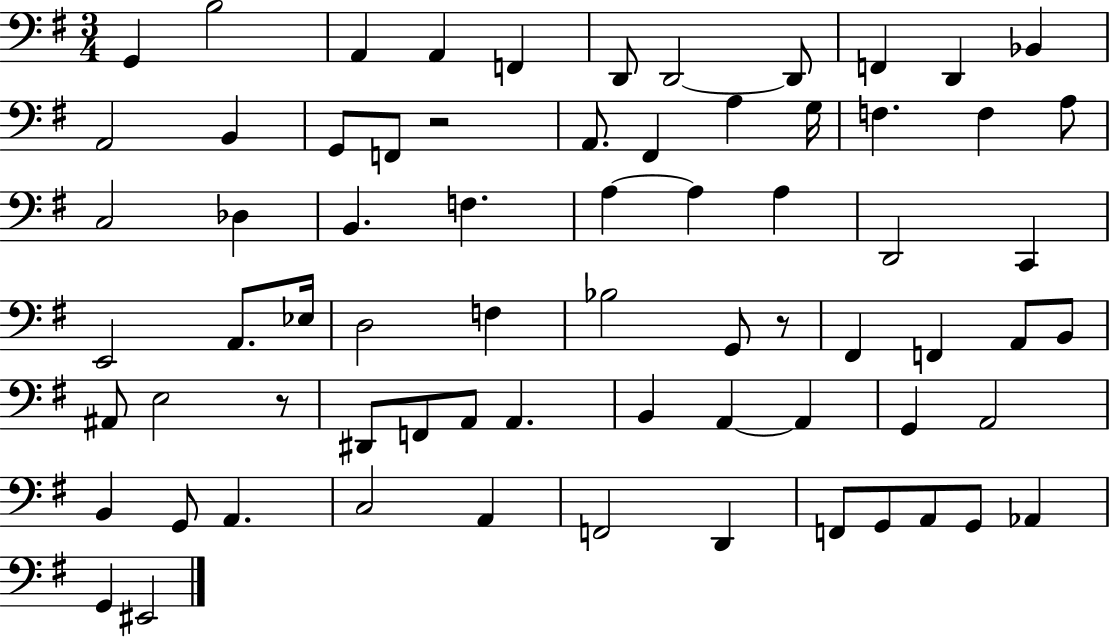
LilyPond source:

{
  \clef bass
  \numericTimeSignature
  \time 3/4
  \key g \major
  g,4 b2 | a,4 a,4 f,4 | d,8 d,2~ d,8 | f,4 d,4 bes,4 | \break a,2 b,4 | g,8 f,8 r2 | a,8. fis,4 a4 g16 | f4. f4 a8 | \break c2 des4 | b,4. f4. | a4~ a4 a4 | d,2 c,4 | \break e,2 a,8. ees16 | d2 f4 | bes2 g,8 r8 | fis,4 f,4 a,8 b,8 | \break ais,8 e2 r8 | dis,8 f,8 a,8 a,4. | b,4 a,4~ a,4 | g,4 a,2 | \break b,4 g,8 a,4. | c2 a,4 | f,2 d,4 | f,8 g,8 a,8 g,8 aes,4 | \break g,4 eis,2 | \bar "|."
}